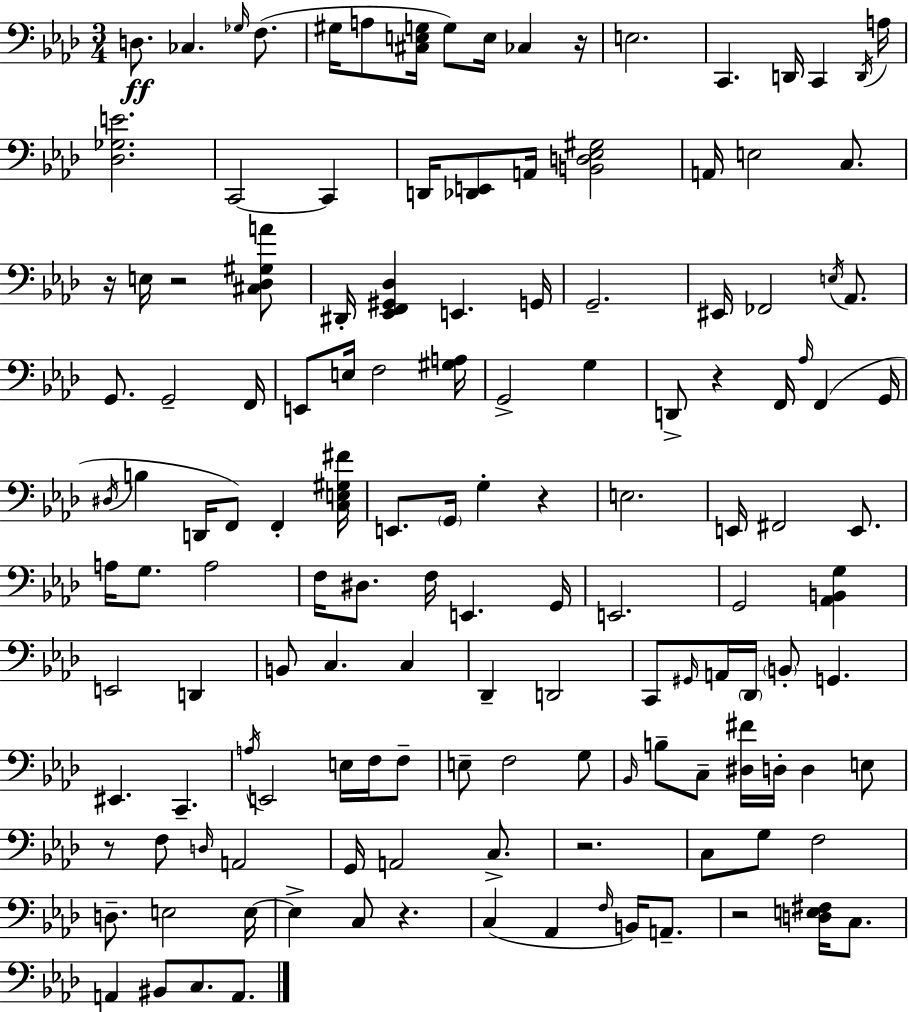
D3/e. Cb3/q. {Gb3/s} F3/e. G#3/s A3/e [C#3,E3,G3]/s G3/e E3/s Cb3/q R/s E3/h. C2/q. D2/s C2/q {D2/s} A3/s [Db3,Gb3,E4]/h. C2/h C2/q D2/s [Db2,E2]/e A2/s [B2,D3,Eb3,G#3]/h A2/s E3/h C3/e. R/s E3/s R/h [C#3,Db3,G#3,A4]/e D#2/s [Eb2,F2,G#2,Db3]/q E2/q. G2/s G2/h. E#2/s Fb2/h {E3/s} Ab2/e. G2/e. G2/h F2/s E2/e E3/s F3/h [G#3,A3]/s G2/h G3/q D2/e R/q F2/s {Ab3/s} F2/q G2/s {D#3/s} B3/q D2/s F2/e F2/q [C3,E3,G#3,F#4]/s E2/e. G2/s G3/q R/q E3/h. E2/s F#2/h E2/e. A3/s G3/e. A3/h F3/s D#3/e. F3/s E2/q. G2/s E2/h. G2/h [Ab2,B2,G3]/q E2/h D2/q B2/e C3/q. C3/q Db2/q D2/h C2/e {G#2/s} A2/s Db2/s B2/e G2/q. E#2/q. C2/q. {A3/s} E2/h E3/s F3/s F3/e E3/e F3/h G3/e {Bb2/s} B3/e C3/e [D#3,F#4]/s D3/s D3/q E3/e R/e F3/e {D3/s} A2/h G2/s A2/h C3/e. R/h. C3/e G3/e F3/h D3/e. E3/h E3/s E3/q C3/e R/q. C3/q Ab2/q {F3/s} B2/s A2/e. R/h [D3,E3,F#3]/s C3/e. A2/q B#2/e C3/e. A2/e.